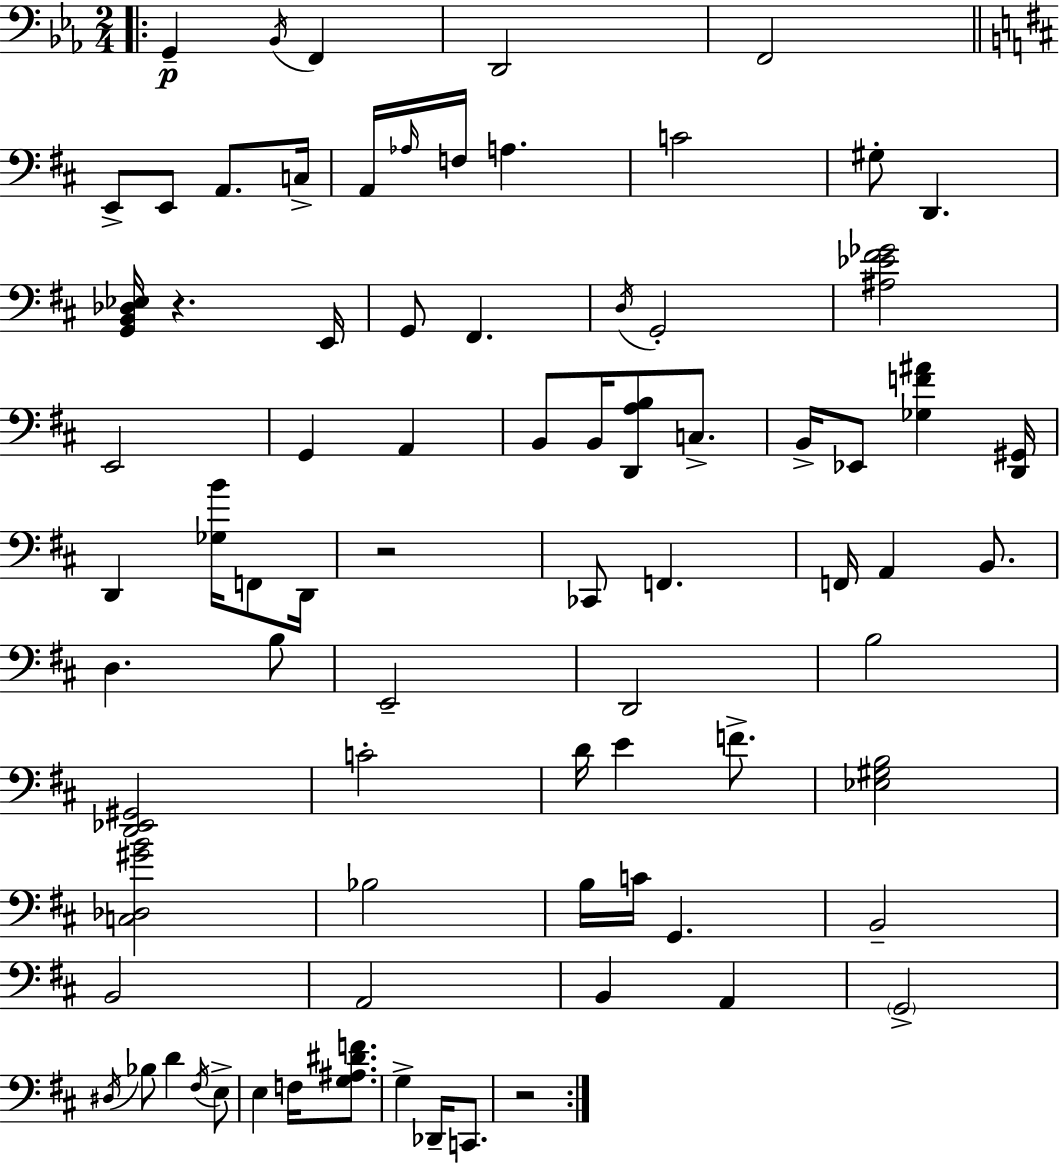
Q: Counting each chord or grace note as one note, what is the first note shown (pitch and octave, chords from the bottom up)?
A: G2